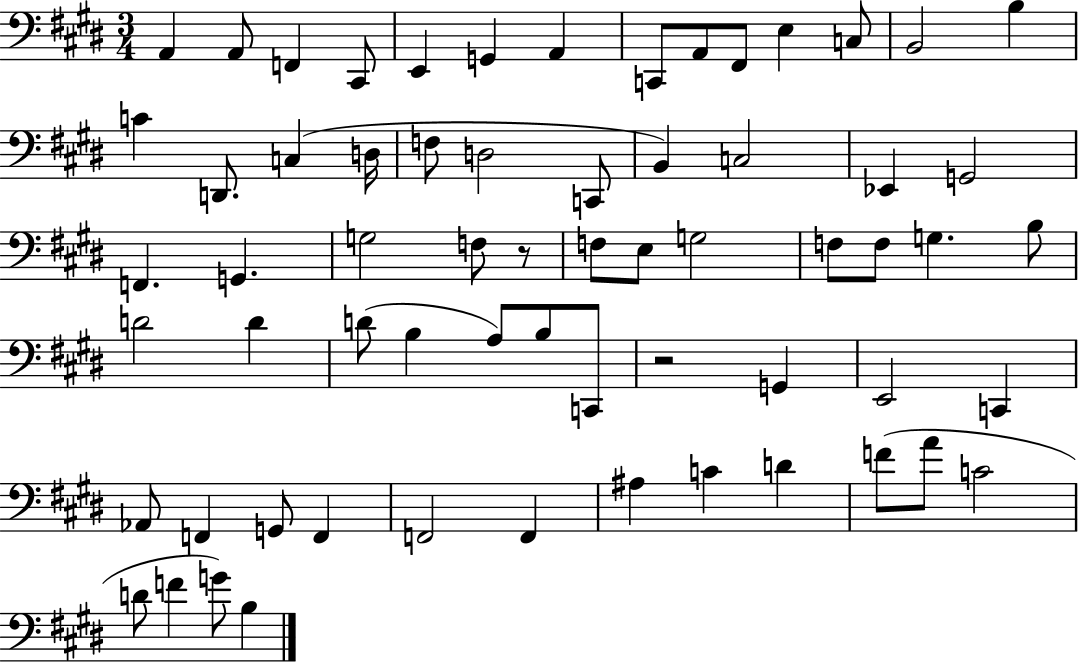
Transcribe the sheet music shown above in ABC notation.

X:1
T:
M:3/4
L:1/8
K:E clef=bass
A,,2 A,, =F,,2 C,, | E,,2 =G,,2 A,,2 | =C,, A,, F,, E,2 =C, | B,,4 B,2 |
=C2 =D,,3/2 (=C,2 =D,/2 | =F, =D,4 =C,, | B,,2) =C,4 | _E,,2 =G,,4 |
=F,,3 =G,,3 | =G,4 =F, z | =F, E, =G,4 | =F, =F, =G,3 B, |
=D4 =D2 | (=D B,2 A,) B, =C,, | z4 =G,,2 | E,,4 =C,,2 |
_A,, =F,,2 =G,, =F,,2 | =F,,4 =F,,2 | ^A,2 =C2 =D2 | (=F A =C4 |
=D =F2 =G) B,2 |]